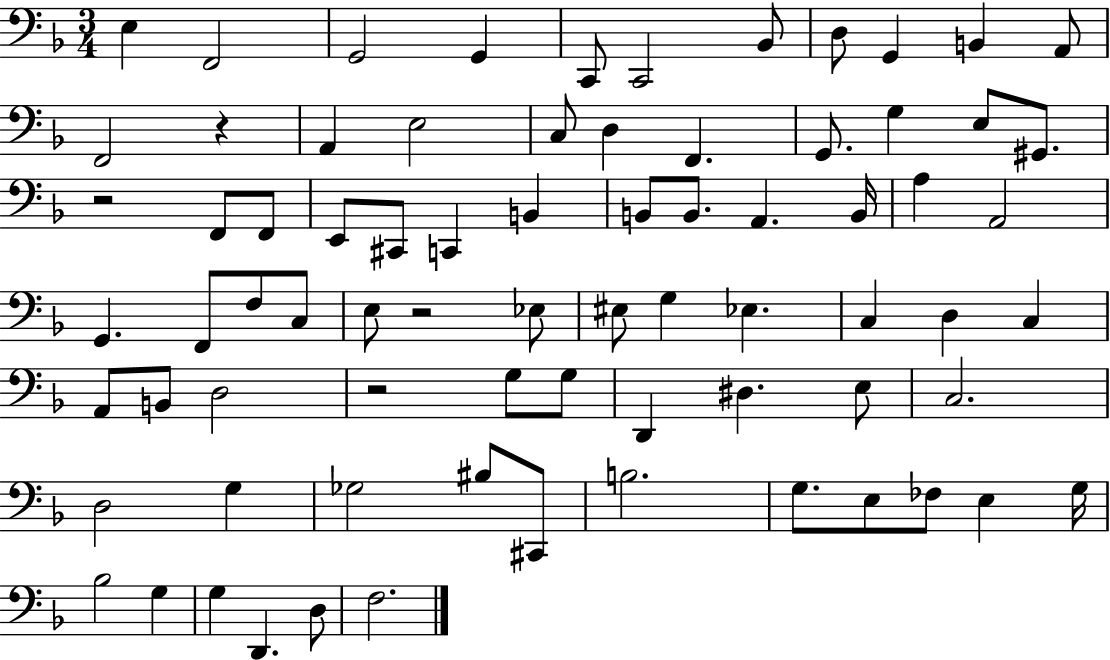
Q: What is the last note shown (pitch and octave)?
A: F3